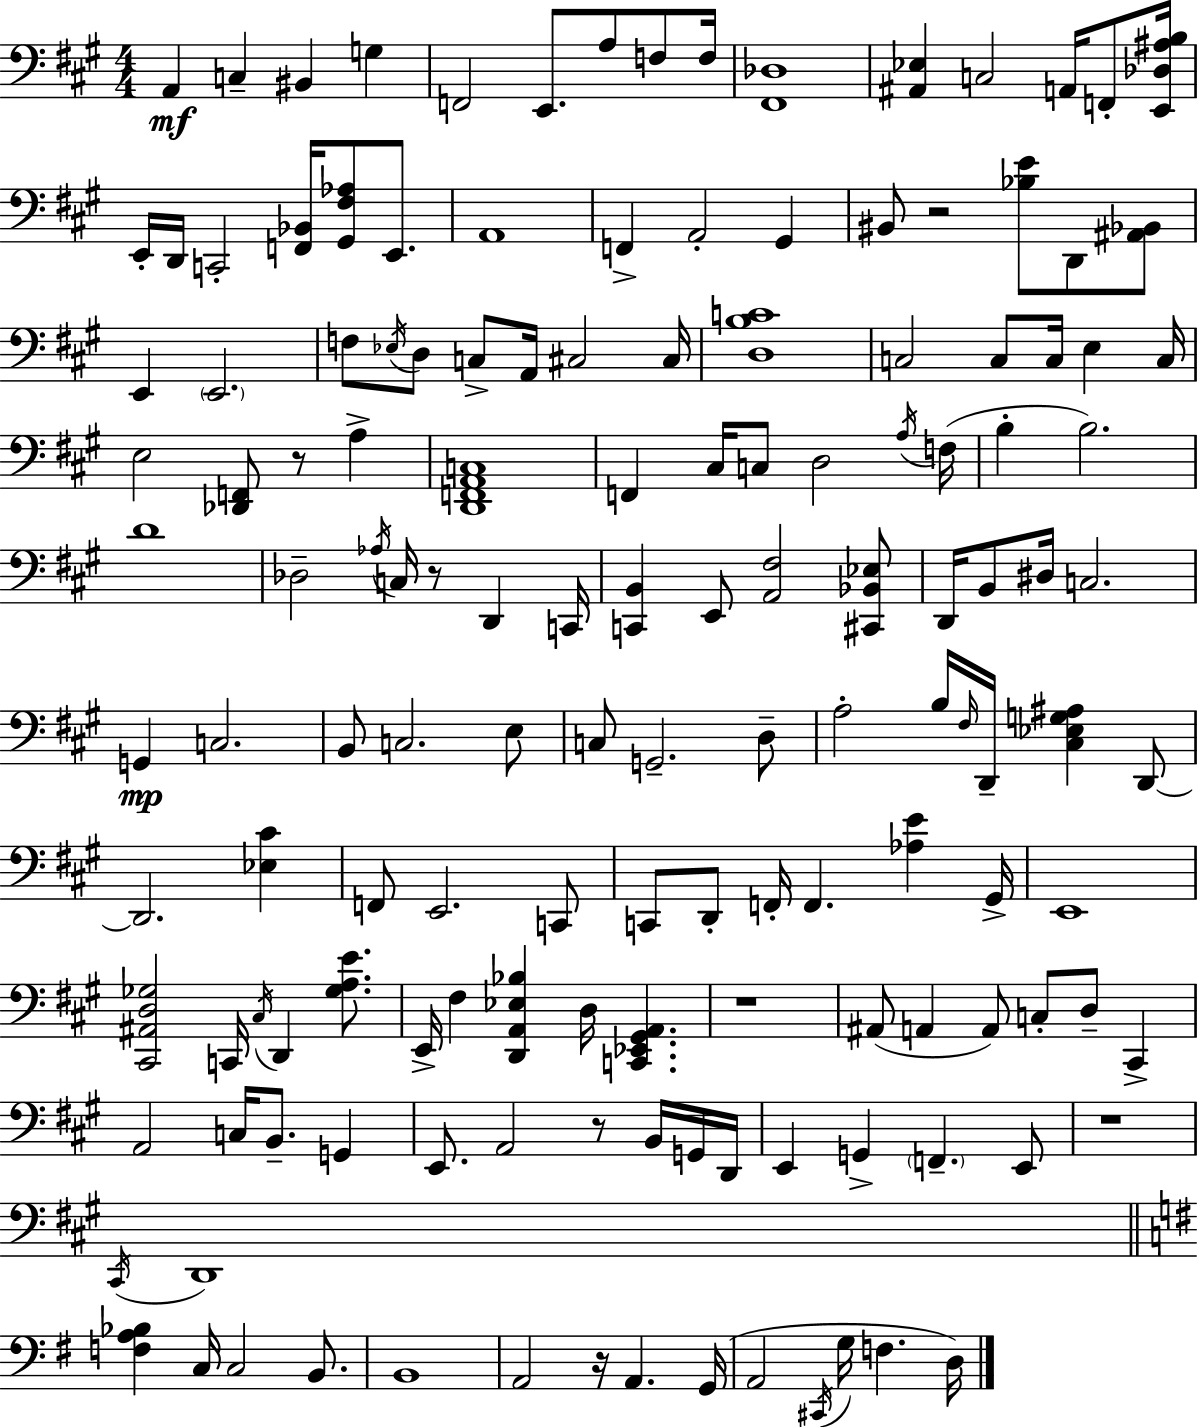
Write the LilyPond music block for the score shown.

{
  \clef bass
  \numericTimeSignature
  \time 4/4
  \key a \major
  a,4\mf c4-- bis,4 g4 | f,2 e,8. a8 f8 f16 | <fis, des>1 | <ais, ees>4 c2 a,16 f,8-. <e, des ais b>16 | \break e,16-. d,16 c,2-. <f, bes,>16 <gis, fis aes>8 e,8. | a,1 | f,4-> a,2-. gis,4 | bis,8 r2 <bes e'>8 d,8 <ais, bes,>8 | \break e,4 \parenthesize e,2. | f8 \acciaccatura { ees16 } d8 c8-> a,16 cis2 cis16 | <d b c'>1 | c2 c8 c16 e4 c16 | \break e2 <des, f,>8 r8 a4-> | <d, f, a, c>1 | f,4 cis16 c8 d2 \acciaccatura { a16 } f16( | b4-. b2.) | \break d'1 | des2-- \acciaccatura { aes16 } c16 r8 d,4 c,16 | <c, b,>4 e,8 <a, fis>2 <cis, bes, ees>8 | d,16 b,8 dis16 c2. | \break g,4\mp c2. | b,8 c2. e8 | c8 g,2.-- d8-- | a2-. b16 \grace { fis16 } d,16-- <cis ees g ais>4 d,8~ | \break d,2. <ees cis'>4 | f,8 e,2. c,8 | c,8 d,8-. f,16-. f,4. <aes e'>4 gis,16-> | e,1 | \break <cis, ais, d ges>2 c,16 \acciaccatura { cis16 } d,4 <ges a e'>8. | e,16-> fis4 <d, a, ees bes>4 d16 <c, ees, gis, a,>4. | r1 | ais,8( a,4 a,8) c8-. d8-- cis,4-> | \break a,2 c16 b,8.-- g,4 | e,8. a,2 r8 b,16 g,16 d,16 | e,4 g,4-> \parenthesize f,4.-- e,8 | r1 | \break \acciaccatura { cis,16 } d,1 | \bar "||" \break \key g \major <f a bes>4 c16 c2 b,8. | b,1 | a,2 r16 a,4. g,16( | a,2 \acciaccatura { cis,16 } g16 f4. d16) | \break \bar "|."
}